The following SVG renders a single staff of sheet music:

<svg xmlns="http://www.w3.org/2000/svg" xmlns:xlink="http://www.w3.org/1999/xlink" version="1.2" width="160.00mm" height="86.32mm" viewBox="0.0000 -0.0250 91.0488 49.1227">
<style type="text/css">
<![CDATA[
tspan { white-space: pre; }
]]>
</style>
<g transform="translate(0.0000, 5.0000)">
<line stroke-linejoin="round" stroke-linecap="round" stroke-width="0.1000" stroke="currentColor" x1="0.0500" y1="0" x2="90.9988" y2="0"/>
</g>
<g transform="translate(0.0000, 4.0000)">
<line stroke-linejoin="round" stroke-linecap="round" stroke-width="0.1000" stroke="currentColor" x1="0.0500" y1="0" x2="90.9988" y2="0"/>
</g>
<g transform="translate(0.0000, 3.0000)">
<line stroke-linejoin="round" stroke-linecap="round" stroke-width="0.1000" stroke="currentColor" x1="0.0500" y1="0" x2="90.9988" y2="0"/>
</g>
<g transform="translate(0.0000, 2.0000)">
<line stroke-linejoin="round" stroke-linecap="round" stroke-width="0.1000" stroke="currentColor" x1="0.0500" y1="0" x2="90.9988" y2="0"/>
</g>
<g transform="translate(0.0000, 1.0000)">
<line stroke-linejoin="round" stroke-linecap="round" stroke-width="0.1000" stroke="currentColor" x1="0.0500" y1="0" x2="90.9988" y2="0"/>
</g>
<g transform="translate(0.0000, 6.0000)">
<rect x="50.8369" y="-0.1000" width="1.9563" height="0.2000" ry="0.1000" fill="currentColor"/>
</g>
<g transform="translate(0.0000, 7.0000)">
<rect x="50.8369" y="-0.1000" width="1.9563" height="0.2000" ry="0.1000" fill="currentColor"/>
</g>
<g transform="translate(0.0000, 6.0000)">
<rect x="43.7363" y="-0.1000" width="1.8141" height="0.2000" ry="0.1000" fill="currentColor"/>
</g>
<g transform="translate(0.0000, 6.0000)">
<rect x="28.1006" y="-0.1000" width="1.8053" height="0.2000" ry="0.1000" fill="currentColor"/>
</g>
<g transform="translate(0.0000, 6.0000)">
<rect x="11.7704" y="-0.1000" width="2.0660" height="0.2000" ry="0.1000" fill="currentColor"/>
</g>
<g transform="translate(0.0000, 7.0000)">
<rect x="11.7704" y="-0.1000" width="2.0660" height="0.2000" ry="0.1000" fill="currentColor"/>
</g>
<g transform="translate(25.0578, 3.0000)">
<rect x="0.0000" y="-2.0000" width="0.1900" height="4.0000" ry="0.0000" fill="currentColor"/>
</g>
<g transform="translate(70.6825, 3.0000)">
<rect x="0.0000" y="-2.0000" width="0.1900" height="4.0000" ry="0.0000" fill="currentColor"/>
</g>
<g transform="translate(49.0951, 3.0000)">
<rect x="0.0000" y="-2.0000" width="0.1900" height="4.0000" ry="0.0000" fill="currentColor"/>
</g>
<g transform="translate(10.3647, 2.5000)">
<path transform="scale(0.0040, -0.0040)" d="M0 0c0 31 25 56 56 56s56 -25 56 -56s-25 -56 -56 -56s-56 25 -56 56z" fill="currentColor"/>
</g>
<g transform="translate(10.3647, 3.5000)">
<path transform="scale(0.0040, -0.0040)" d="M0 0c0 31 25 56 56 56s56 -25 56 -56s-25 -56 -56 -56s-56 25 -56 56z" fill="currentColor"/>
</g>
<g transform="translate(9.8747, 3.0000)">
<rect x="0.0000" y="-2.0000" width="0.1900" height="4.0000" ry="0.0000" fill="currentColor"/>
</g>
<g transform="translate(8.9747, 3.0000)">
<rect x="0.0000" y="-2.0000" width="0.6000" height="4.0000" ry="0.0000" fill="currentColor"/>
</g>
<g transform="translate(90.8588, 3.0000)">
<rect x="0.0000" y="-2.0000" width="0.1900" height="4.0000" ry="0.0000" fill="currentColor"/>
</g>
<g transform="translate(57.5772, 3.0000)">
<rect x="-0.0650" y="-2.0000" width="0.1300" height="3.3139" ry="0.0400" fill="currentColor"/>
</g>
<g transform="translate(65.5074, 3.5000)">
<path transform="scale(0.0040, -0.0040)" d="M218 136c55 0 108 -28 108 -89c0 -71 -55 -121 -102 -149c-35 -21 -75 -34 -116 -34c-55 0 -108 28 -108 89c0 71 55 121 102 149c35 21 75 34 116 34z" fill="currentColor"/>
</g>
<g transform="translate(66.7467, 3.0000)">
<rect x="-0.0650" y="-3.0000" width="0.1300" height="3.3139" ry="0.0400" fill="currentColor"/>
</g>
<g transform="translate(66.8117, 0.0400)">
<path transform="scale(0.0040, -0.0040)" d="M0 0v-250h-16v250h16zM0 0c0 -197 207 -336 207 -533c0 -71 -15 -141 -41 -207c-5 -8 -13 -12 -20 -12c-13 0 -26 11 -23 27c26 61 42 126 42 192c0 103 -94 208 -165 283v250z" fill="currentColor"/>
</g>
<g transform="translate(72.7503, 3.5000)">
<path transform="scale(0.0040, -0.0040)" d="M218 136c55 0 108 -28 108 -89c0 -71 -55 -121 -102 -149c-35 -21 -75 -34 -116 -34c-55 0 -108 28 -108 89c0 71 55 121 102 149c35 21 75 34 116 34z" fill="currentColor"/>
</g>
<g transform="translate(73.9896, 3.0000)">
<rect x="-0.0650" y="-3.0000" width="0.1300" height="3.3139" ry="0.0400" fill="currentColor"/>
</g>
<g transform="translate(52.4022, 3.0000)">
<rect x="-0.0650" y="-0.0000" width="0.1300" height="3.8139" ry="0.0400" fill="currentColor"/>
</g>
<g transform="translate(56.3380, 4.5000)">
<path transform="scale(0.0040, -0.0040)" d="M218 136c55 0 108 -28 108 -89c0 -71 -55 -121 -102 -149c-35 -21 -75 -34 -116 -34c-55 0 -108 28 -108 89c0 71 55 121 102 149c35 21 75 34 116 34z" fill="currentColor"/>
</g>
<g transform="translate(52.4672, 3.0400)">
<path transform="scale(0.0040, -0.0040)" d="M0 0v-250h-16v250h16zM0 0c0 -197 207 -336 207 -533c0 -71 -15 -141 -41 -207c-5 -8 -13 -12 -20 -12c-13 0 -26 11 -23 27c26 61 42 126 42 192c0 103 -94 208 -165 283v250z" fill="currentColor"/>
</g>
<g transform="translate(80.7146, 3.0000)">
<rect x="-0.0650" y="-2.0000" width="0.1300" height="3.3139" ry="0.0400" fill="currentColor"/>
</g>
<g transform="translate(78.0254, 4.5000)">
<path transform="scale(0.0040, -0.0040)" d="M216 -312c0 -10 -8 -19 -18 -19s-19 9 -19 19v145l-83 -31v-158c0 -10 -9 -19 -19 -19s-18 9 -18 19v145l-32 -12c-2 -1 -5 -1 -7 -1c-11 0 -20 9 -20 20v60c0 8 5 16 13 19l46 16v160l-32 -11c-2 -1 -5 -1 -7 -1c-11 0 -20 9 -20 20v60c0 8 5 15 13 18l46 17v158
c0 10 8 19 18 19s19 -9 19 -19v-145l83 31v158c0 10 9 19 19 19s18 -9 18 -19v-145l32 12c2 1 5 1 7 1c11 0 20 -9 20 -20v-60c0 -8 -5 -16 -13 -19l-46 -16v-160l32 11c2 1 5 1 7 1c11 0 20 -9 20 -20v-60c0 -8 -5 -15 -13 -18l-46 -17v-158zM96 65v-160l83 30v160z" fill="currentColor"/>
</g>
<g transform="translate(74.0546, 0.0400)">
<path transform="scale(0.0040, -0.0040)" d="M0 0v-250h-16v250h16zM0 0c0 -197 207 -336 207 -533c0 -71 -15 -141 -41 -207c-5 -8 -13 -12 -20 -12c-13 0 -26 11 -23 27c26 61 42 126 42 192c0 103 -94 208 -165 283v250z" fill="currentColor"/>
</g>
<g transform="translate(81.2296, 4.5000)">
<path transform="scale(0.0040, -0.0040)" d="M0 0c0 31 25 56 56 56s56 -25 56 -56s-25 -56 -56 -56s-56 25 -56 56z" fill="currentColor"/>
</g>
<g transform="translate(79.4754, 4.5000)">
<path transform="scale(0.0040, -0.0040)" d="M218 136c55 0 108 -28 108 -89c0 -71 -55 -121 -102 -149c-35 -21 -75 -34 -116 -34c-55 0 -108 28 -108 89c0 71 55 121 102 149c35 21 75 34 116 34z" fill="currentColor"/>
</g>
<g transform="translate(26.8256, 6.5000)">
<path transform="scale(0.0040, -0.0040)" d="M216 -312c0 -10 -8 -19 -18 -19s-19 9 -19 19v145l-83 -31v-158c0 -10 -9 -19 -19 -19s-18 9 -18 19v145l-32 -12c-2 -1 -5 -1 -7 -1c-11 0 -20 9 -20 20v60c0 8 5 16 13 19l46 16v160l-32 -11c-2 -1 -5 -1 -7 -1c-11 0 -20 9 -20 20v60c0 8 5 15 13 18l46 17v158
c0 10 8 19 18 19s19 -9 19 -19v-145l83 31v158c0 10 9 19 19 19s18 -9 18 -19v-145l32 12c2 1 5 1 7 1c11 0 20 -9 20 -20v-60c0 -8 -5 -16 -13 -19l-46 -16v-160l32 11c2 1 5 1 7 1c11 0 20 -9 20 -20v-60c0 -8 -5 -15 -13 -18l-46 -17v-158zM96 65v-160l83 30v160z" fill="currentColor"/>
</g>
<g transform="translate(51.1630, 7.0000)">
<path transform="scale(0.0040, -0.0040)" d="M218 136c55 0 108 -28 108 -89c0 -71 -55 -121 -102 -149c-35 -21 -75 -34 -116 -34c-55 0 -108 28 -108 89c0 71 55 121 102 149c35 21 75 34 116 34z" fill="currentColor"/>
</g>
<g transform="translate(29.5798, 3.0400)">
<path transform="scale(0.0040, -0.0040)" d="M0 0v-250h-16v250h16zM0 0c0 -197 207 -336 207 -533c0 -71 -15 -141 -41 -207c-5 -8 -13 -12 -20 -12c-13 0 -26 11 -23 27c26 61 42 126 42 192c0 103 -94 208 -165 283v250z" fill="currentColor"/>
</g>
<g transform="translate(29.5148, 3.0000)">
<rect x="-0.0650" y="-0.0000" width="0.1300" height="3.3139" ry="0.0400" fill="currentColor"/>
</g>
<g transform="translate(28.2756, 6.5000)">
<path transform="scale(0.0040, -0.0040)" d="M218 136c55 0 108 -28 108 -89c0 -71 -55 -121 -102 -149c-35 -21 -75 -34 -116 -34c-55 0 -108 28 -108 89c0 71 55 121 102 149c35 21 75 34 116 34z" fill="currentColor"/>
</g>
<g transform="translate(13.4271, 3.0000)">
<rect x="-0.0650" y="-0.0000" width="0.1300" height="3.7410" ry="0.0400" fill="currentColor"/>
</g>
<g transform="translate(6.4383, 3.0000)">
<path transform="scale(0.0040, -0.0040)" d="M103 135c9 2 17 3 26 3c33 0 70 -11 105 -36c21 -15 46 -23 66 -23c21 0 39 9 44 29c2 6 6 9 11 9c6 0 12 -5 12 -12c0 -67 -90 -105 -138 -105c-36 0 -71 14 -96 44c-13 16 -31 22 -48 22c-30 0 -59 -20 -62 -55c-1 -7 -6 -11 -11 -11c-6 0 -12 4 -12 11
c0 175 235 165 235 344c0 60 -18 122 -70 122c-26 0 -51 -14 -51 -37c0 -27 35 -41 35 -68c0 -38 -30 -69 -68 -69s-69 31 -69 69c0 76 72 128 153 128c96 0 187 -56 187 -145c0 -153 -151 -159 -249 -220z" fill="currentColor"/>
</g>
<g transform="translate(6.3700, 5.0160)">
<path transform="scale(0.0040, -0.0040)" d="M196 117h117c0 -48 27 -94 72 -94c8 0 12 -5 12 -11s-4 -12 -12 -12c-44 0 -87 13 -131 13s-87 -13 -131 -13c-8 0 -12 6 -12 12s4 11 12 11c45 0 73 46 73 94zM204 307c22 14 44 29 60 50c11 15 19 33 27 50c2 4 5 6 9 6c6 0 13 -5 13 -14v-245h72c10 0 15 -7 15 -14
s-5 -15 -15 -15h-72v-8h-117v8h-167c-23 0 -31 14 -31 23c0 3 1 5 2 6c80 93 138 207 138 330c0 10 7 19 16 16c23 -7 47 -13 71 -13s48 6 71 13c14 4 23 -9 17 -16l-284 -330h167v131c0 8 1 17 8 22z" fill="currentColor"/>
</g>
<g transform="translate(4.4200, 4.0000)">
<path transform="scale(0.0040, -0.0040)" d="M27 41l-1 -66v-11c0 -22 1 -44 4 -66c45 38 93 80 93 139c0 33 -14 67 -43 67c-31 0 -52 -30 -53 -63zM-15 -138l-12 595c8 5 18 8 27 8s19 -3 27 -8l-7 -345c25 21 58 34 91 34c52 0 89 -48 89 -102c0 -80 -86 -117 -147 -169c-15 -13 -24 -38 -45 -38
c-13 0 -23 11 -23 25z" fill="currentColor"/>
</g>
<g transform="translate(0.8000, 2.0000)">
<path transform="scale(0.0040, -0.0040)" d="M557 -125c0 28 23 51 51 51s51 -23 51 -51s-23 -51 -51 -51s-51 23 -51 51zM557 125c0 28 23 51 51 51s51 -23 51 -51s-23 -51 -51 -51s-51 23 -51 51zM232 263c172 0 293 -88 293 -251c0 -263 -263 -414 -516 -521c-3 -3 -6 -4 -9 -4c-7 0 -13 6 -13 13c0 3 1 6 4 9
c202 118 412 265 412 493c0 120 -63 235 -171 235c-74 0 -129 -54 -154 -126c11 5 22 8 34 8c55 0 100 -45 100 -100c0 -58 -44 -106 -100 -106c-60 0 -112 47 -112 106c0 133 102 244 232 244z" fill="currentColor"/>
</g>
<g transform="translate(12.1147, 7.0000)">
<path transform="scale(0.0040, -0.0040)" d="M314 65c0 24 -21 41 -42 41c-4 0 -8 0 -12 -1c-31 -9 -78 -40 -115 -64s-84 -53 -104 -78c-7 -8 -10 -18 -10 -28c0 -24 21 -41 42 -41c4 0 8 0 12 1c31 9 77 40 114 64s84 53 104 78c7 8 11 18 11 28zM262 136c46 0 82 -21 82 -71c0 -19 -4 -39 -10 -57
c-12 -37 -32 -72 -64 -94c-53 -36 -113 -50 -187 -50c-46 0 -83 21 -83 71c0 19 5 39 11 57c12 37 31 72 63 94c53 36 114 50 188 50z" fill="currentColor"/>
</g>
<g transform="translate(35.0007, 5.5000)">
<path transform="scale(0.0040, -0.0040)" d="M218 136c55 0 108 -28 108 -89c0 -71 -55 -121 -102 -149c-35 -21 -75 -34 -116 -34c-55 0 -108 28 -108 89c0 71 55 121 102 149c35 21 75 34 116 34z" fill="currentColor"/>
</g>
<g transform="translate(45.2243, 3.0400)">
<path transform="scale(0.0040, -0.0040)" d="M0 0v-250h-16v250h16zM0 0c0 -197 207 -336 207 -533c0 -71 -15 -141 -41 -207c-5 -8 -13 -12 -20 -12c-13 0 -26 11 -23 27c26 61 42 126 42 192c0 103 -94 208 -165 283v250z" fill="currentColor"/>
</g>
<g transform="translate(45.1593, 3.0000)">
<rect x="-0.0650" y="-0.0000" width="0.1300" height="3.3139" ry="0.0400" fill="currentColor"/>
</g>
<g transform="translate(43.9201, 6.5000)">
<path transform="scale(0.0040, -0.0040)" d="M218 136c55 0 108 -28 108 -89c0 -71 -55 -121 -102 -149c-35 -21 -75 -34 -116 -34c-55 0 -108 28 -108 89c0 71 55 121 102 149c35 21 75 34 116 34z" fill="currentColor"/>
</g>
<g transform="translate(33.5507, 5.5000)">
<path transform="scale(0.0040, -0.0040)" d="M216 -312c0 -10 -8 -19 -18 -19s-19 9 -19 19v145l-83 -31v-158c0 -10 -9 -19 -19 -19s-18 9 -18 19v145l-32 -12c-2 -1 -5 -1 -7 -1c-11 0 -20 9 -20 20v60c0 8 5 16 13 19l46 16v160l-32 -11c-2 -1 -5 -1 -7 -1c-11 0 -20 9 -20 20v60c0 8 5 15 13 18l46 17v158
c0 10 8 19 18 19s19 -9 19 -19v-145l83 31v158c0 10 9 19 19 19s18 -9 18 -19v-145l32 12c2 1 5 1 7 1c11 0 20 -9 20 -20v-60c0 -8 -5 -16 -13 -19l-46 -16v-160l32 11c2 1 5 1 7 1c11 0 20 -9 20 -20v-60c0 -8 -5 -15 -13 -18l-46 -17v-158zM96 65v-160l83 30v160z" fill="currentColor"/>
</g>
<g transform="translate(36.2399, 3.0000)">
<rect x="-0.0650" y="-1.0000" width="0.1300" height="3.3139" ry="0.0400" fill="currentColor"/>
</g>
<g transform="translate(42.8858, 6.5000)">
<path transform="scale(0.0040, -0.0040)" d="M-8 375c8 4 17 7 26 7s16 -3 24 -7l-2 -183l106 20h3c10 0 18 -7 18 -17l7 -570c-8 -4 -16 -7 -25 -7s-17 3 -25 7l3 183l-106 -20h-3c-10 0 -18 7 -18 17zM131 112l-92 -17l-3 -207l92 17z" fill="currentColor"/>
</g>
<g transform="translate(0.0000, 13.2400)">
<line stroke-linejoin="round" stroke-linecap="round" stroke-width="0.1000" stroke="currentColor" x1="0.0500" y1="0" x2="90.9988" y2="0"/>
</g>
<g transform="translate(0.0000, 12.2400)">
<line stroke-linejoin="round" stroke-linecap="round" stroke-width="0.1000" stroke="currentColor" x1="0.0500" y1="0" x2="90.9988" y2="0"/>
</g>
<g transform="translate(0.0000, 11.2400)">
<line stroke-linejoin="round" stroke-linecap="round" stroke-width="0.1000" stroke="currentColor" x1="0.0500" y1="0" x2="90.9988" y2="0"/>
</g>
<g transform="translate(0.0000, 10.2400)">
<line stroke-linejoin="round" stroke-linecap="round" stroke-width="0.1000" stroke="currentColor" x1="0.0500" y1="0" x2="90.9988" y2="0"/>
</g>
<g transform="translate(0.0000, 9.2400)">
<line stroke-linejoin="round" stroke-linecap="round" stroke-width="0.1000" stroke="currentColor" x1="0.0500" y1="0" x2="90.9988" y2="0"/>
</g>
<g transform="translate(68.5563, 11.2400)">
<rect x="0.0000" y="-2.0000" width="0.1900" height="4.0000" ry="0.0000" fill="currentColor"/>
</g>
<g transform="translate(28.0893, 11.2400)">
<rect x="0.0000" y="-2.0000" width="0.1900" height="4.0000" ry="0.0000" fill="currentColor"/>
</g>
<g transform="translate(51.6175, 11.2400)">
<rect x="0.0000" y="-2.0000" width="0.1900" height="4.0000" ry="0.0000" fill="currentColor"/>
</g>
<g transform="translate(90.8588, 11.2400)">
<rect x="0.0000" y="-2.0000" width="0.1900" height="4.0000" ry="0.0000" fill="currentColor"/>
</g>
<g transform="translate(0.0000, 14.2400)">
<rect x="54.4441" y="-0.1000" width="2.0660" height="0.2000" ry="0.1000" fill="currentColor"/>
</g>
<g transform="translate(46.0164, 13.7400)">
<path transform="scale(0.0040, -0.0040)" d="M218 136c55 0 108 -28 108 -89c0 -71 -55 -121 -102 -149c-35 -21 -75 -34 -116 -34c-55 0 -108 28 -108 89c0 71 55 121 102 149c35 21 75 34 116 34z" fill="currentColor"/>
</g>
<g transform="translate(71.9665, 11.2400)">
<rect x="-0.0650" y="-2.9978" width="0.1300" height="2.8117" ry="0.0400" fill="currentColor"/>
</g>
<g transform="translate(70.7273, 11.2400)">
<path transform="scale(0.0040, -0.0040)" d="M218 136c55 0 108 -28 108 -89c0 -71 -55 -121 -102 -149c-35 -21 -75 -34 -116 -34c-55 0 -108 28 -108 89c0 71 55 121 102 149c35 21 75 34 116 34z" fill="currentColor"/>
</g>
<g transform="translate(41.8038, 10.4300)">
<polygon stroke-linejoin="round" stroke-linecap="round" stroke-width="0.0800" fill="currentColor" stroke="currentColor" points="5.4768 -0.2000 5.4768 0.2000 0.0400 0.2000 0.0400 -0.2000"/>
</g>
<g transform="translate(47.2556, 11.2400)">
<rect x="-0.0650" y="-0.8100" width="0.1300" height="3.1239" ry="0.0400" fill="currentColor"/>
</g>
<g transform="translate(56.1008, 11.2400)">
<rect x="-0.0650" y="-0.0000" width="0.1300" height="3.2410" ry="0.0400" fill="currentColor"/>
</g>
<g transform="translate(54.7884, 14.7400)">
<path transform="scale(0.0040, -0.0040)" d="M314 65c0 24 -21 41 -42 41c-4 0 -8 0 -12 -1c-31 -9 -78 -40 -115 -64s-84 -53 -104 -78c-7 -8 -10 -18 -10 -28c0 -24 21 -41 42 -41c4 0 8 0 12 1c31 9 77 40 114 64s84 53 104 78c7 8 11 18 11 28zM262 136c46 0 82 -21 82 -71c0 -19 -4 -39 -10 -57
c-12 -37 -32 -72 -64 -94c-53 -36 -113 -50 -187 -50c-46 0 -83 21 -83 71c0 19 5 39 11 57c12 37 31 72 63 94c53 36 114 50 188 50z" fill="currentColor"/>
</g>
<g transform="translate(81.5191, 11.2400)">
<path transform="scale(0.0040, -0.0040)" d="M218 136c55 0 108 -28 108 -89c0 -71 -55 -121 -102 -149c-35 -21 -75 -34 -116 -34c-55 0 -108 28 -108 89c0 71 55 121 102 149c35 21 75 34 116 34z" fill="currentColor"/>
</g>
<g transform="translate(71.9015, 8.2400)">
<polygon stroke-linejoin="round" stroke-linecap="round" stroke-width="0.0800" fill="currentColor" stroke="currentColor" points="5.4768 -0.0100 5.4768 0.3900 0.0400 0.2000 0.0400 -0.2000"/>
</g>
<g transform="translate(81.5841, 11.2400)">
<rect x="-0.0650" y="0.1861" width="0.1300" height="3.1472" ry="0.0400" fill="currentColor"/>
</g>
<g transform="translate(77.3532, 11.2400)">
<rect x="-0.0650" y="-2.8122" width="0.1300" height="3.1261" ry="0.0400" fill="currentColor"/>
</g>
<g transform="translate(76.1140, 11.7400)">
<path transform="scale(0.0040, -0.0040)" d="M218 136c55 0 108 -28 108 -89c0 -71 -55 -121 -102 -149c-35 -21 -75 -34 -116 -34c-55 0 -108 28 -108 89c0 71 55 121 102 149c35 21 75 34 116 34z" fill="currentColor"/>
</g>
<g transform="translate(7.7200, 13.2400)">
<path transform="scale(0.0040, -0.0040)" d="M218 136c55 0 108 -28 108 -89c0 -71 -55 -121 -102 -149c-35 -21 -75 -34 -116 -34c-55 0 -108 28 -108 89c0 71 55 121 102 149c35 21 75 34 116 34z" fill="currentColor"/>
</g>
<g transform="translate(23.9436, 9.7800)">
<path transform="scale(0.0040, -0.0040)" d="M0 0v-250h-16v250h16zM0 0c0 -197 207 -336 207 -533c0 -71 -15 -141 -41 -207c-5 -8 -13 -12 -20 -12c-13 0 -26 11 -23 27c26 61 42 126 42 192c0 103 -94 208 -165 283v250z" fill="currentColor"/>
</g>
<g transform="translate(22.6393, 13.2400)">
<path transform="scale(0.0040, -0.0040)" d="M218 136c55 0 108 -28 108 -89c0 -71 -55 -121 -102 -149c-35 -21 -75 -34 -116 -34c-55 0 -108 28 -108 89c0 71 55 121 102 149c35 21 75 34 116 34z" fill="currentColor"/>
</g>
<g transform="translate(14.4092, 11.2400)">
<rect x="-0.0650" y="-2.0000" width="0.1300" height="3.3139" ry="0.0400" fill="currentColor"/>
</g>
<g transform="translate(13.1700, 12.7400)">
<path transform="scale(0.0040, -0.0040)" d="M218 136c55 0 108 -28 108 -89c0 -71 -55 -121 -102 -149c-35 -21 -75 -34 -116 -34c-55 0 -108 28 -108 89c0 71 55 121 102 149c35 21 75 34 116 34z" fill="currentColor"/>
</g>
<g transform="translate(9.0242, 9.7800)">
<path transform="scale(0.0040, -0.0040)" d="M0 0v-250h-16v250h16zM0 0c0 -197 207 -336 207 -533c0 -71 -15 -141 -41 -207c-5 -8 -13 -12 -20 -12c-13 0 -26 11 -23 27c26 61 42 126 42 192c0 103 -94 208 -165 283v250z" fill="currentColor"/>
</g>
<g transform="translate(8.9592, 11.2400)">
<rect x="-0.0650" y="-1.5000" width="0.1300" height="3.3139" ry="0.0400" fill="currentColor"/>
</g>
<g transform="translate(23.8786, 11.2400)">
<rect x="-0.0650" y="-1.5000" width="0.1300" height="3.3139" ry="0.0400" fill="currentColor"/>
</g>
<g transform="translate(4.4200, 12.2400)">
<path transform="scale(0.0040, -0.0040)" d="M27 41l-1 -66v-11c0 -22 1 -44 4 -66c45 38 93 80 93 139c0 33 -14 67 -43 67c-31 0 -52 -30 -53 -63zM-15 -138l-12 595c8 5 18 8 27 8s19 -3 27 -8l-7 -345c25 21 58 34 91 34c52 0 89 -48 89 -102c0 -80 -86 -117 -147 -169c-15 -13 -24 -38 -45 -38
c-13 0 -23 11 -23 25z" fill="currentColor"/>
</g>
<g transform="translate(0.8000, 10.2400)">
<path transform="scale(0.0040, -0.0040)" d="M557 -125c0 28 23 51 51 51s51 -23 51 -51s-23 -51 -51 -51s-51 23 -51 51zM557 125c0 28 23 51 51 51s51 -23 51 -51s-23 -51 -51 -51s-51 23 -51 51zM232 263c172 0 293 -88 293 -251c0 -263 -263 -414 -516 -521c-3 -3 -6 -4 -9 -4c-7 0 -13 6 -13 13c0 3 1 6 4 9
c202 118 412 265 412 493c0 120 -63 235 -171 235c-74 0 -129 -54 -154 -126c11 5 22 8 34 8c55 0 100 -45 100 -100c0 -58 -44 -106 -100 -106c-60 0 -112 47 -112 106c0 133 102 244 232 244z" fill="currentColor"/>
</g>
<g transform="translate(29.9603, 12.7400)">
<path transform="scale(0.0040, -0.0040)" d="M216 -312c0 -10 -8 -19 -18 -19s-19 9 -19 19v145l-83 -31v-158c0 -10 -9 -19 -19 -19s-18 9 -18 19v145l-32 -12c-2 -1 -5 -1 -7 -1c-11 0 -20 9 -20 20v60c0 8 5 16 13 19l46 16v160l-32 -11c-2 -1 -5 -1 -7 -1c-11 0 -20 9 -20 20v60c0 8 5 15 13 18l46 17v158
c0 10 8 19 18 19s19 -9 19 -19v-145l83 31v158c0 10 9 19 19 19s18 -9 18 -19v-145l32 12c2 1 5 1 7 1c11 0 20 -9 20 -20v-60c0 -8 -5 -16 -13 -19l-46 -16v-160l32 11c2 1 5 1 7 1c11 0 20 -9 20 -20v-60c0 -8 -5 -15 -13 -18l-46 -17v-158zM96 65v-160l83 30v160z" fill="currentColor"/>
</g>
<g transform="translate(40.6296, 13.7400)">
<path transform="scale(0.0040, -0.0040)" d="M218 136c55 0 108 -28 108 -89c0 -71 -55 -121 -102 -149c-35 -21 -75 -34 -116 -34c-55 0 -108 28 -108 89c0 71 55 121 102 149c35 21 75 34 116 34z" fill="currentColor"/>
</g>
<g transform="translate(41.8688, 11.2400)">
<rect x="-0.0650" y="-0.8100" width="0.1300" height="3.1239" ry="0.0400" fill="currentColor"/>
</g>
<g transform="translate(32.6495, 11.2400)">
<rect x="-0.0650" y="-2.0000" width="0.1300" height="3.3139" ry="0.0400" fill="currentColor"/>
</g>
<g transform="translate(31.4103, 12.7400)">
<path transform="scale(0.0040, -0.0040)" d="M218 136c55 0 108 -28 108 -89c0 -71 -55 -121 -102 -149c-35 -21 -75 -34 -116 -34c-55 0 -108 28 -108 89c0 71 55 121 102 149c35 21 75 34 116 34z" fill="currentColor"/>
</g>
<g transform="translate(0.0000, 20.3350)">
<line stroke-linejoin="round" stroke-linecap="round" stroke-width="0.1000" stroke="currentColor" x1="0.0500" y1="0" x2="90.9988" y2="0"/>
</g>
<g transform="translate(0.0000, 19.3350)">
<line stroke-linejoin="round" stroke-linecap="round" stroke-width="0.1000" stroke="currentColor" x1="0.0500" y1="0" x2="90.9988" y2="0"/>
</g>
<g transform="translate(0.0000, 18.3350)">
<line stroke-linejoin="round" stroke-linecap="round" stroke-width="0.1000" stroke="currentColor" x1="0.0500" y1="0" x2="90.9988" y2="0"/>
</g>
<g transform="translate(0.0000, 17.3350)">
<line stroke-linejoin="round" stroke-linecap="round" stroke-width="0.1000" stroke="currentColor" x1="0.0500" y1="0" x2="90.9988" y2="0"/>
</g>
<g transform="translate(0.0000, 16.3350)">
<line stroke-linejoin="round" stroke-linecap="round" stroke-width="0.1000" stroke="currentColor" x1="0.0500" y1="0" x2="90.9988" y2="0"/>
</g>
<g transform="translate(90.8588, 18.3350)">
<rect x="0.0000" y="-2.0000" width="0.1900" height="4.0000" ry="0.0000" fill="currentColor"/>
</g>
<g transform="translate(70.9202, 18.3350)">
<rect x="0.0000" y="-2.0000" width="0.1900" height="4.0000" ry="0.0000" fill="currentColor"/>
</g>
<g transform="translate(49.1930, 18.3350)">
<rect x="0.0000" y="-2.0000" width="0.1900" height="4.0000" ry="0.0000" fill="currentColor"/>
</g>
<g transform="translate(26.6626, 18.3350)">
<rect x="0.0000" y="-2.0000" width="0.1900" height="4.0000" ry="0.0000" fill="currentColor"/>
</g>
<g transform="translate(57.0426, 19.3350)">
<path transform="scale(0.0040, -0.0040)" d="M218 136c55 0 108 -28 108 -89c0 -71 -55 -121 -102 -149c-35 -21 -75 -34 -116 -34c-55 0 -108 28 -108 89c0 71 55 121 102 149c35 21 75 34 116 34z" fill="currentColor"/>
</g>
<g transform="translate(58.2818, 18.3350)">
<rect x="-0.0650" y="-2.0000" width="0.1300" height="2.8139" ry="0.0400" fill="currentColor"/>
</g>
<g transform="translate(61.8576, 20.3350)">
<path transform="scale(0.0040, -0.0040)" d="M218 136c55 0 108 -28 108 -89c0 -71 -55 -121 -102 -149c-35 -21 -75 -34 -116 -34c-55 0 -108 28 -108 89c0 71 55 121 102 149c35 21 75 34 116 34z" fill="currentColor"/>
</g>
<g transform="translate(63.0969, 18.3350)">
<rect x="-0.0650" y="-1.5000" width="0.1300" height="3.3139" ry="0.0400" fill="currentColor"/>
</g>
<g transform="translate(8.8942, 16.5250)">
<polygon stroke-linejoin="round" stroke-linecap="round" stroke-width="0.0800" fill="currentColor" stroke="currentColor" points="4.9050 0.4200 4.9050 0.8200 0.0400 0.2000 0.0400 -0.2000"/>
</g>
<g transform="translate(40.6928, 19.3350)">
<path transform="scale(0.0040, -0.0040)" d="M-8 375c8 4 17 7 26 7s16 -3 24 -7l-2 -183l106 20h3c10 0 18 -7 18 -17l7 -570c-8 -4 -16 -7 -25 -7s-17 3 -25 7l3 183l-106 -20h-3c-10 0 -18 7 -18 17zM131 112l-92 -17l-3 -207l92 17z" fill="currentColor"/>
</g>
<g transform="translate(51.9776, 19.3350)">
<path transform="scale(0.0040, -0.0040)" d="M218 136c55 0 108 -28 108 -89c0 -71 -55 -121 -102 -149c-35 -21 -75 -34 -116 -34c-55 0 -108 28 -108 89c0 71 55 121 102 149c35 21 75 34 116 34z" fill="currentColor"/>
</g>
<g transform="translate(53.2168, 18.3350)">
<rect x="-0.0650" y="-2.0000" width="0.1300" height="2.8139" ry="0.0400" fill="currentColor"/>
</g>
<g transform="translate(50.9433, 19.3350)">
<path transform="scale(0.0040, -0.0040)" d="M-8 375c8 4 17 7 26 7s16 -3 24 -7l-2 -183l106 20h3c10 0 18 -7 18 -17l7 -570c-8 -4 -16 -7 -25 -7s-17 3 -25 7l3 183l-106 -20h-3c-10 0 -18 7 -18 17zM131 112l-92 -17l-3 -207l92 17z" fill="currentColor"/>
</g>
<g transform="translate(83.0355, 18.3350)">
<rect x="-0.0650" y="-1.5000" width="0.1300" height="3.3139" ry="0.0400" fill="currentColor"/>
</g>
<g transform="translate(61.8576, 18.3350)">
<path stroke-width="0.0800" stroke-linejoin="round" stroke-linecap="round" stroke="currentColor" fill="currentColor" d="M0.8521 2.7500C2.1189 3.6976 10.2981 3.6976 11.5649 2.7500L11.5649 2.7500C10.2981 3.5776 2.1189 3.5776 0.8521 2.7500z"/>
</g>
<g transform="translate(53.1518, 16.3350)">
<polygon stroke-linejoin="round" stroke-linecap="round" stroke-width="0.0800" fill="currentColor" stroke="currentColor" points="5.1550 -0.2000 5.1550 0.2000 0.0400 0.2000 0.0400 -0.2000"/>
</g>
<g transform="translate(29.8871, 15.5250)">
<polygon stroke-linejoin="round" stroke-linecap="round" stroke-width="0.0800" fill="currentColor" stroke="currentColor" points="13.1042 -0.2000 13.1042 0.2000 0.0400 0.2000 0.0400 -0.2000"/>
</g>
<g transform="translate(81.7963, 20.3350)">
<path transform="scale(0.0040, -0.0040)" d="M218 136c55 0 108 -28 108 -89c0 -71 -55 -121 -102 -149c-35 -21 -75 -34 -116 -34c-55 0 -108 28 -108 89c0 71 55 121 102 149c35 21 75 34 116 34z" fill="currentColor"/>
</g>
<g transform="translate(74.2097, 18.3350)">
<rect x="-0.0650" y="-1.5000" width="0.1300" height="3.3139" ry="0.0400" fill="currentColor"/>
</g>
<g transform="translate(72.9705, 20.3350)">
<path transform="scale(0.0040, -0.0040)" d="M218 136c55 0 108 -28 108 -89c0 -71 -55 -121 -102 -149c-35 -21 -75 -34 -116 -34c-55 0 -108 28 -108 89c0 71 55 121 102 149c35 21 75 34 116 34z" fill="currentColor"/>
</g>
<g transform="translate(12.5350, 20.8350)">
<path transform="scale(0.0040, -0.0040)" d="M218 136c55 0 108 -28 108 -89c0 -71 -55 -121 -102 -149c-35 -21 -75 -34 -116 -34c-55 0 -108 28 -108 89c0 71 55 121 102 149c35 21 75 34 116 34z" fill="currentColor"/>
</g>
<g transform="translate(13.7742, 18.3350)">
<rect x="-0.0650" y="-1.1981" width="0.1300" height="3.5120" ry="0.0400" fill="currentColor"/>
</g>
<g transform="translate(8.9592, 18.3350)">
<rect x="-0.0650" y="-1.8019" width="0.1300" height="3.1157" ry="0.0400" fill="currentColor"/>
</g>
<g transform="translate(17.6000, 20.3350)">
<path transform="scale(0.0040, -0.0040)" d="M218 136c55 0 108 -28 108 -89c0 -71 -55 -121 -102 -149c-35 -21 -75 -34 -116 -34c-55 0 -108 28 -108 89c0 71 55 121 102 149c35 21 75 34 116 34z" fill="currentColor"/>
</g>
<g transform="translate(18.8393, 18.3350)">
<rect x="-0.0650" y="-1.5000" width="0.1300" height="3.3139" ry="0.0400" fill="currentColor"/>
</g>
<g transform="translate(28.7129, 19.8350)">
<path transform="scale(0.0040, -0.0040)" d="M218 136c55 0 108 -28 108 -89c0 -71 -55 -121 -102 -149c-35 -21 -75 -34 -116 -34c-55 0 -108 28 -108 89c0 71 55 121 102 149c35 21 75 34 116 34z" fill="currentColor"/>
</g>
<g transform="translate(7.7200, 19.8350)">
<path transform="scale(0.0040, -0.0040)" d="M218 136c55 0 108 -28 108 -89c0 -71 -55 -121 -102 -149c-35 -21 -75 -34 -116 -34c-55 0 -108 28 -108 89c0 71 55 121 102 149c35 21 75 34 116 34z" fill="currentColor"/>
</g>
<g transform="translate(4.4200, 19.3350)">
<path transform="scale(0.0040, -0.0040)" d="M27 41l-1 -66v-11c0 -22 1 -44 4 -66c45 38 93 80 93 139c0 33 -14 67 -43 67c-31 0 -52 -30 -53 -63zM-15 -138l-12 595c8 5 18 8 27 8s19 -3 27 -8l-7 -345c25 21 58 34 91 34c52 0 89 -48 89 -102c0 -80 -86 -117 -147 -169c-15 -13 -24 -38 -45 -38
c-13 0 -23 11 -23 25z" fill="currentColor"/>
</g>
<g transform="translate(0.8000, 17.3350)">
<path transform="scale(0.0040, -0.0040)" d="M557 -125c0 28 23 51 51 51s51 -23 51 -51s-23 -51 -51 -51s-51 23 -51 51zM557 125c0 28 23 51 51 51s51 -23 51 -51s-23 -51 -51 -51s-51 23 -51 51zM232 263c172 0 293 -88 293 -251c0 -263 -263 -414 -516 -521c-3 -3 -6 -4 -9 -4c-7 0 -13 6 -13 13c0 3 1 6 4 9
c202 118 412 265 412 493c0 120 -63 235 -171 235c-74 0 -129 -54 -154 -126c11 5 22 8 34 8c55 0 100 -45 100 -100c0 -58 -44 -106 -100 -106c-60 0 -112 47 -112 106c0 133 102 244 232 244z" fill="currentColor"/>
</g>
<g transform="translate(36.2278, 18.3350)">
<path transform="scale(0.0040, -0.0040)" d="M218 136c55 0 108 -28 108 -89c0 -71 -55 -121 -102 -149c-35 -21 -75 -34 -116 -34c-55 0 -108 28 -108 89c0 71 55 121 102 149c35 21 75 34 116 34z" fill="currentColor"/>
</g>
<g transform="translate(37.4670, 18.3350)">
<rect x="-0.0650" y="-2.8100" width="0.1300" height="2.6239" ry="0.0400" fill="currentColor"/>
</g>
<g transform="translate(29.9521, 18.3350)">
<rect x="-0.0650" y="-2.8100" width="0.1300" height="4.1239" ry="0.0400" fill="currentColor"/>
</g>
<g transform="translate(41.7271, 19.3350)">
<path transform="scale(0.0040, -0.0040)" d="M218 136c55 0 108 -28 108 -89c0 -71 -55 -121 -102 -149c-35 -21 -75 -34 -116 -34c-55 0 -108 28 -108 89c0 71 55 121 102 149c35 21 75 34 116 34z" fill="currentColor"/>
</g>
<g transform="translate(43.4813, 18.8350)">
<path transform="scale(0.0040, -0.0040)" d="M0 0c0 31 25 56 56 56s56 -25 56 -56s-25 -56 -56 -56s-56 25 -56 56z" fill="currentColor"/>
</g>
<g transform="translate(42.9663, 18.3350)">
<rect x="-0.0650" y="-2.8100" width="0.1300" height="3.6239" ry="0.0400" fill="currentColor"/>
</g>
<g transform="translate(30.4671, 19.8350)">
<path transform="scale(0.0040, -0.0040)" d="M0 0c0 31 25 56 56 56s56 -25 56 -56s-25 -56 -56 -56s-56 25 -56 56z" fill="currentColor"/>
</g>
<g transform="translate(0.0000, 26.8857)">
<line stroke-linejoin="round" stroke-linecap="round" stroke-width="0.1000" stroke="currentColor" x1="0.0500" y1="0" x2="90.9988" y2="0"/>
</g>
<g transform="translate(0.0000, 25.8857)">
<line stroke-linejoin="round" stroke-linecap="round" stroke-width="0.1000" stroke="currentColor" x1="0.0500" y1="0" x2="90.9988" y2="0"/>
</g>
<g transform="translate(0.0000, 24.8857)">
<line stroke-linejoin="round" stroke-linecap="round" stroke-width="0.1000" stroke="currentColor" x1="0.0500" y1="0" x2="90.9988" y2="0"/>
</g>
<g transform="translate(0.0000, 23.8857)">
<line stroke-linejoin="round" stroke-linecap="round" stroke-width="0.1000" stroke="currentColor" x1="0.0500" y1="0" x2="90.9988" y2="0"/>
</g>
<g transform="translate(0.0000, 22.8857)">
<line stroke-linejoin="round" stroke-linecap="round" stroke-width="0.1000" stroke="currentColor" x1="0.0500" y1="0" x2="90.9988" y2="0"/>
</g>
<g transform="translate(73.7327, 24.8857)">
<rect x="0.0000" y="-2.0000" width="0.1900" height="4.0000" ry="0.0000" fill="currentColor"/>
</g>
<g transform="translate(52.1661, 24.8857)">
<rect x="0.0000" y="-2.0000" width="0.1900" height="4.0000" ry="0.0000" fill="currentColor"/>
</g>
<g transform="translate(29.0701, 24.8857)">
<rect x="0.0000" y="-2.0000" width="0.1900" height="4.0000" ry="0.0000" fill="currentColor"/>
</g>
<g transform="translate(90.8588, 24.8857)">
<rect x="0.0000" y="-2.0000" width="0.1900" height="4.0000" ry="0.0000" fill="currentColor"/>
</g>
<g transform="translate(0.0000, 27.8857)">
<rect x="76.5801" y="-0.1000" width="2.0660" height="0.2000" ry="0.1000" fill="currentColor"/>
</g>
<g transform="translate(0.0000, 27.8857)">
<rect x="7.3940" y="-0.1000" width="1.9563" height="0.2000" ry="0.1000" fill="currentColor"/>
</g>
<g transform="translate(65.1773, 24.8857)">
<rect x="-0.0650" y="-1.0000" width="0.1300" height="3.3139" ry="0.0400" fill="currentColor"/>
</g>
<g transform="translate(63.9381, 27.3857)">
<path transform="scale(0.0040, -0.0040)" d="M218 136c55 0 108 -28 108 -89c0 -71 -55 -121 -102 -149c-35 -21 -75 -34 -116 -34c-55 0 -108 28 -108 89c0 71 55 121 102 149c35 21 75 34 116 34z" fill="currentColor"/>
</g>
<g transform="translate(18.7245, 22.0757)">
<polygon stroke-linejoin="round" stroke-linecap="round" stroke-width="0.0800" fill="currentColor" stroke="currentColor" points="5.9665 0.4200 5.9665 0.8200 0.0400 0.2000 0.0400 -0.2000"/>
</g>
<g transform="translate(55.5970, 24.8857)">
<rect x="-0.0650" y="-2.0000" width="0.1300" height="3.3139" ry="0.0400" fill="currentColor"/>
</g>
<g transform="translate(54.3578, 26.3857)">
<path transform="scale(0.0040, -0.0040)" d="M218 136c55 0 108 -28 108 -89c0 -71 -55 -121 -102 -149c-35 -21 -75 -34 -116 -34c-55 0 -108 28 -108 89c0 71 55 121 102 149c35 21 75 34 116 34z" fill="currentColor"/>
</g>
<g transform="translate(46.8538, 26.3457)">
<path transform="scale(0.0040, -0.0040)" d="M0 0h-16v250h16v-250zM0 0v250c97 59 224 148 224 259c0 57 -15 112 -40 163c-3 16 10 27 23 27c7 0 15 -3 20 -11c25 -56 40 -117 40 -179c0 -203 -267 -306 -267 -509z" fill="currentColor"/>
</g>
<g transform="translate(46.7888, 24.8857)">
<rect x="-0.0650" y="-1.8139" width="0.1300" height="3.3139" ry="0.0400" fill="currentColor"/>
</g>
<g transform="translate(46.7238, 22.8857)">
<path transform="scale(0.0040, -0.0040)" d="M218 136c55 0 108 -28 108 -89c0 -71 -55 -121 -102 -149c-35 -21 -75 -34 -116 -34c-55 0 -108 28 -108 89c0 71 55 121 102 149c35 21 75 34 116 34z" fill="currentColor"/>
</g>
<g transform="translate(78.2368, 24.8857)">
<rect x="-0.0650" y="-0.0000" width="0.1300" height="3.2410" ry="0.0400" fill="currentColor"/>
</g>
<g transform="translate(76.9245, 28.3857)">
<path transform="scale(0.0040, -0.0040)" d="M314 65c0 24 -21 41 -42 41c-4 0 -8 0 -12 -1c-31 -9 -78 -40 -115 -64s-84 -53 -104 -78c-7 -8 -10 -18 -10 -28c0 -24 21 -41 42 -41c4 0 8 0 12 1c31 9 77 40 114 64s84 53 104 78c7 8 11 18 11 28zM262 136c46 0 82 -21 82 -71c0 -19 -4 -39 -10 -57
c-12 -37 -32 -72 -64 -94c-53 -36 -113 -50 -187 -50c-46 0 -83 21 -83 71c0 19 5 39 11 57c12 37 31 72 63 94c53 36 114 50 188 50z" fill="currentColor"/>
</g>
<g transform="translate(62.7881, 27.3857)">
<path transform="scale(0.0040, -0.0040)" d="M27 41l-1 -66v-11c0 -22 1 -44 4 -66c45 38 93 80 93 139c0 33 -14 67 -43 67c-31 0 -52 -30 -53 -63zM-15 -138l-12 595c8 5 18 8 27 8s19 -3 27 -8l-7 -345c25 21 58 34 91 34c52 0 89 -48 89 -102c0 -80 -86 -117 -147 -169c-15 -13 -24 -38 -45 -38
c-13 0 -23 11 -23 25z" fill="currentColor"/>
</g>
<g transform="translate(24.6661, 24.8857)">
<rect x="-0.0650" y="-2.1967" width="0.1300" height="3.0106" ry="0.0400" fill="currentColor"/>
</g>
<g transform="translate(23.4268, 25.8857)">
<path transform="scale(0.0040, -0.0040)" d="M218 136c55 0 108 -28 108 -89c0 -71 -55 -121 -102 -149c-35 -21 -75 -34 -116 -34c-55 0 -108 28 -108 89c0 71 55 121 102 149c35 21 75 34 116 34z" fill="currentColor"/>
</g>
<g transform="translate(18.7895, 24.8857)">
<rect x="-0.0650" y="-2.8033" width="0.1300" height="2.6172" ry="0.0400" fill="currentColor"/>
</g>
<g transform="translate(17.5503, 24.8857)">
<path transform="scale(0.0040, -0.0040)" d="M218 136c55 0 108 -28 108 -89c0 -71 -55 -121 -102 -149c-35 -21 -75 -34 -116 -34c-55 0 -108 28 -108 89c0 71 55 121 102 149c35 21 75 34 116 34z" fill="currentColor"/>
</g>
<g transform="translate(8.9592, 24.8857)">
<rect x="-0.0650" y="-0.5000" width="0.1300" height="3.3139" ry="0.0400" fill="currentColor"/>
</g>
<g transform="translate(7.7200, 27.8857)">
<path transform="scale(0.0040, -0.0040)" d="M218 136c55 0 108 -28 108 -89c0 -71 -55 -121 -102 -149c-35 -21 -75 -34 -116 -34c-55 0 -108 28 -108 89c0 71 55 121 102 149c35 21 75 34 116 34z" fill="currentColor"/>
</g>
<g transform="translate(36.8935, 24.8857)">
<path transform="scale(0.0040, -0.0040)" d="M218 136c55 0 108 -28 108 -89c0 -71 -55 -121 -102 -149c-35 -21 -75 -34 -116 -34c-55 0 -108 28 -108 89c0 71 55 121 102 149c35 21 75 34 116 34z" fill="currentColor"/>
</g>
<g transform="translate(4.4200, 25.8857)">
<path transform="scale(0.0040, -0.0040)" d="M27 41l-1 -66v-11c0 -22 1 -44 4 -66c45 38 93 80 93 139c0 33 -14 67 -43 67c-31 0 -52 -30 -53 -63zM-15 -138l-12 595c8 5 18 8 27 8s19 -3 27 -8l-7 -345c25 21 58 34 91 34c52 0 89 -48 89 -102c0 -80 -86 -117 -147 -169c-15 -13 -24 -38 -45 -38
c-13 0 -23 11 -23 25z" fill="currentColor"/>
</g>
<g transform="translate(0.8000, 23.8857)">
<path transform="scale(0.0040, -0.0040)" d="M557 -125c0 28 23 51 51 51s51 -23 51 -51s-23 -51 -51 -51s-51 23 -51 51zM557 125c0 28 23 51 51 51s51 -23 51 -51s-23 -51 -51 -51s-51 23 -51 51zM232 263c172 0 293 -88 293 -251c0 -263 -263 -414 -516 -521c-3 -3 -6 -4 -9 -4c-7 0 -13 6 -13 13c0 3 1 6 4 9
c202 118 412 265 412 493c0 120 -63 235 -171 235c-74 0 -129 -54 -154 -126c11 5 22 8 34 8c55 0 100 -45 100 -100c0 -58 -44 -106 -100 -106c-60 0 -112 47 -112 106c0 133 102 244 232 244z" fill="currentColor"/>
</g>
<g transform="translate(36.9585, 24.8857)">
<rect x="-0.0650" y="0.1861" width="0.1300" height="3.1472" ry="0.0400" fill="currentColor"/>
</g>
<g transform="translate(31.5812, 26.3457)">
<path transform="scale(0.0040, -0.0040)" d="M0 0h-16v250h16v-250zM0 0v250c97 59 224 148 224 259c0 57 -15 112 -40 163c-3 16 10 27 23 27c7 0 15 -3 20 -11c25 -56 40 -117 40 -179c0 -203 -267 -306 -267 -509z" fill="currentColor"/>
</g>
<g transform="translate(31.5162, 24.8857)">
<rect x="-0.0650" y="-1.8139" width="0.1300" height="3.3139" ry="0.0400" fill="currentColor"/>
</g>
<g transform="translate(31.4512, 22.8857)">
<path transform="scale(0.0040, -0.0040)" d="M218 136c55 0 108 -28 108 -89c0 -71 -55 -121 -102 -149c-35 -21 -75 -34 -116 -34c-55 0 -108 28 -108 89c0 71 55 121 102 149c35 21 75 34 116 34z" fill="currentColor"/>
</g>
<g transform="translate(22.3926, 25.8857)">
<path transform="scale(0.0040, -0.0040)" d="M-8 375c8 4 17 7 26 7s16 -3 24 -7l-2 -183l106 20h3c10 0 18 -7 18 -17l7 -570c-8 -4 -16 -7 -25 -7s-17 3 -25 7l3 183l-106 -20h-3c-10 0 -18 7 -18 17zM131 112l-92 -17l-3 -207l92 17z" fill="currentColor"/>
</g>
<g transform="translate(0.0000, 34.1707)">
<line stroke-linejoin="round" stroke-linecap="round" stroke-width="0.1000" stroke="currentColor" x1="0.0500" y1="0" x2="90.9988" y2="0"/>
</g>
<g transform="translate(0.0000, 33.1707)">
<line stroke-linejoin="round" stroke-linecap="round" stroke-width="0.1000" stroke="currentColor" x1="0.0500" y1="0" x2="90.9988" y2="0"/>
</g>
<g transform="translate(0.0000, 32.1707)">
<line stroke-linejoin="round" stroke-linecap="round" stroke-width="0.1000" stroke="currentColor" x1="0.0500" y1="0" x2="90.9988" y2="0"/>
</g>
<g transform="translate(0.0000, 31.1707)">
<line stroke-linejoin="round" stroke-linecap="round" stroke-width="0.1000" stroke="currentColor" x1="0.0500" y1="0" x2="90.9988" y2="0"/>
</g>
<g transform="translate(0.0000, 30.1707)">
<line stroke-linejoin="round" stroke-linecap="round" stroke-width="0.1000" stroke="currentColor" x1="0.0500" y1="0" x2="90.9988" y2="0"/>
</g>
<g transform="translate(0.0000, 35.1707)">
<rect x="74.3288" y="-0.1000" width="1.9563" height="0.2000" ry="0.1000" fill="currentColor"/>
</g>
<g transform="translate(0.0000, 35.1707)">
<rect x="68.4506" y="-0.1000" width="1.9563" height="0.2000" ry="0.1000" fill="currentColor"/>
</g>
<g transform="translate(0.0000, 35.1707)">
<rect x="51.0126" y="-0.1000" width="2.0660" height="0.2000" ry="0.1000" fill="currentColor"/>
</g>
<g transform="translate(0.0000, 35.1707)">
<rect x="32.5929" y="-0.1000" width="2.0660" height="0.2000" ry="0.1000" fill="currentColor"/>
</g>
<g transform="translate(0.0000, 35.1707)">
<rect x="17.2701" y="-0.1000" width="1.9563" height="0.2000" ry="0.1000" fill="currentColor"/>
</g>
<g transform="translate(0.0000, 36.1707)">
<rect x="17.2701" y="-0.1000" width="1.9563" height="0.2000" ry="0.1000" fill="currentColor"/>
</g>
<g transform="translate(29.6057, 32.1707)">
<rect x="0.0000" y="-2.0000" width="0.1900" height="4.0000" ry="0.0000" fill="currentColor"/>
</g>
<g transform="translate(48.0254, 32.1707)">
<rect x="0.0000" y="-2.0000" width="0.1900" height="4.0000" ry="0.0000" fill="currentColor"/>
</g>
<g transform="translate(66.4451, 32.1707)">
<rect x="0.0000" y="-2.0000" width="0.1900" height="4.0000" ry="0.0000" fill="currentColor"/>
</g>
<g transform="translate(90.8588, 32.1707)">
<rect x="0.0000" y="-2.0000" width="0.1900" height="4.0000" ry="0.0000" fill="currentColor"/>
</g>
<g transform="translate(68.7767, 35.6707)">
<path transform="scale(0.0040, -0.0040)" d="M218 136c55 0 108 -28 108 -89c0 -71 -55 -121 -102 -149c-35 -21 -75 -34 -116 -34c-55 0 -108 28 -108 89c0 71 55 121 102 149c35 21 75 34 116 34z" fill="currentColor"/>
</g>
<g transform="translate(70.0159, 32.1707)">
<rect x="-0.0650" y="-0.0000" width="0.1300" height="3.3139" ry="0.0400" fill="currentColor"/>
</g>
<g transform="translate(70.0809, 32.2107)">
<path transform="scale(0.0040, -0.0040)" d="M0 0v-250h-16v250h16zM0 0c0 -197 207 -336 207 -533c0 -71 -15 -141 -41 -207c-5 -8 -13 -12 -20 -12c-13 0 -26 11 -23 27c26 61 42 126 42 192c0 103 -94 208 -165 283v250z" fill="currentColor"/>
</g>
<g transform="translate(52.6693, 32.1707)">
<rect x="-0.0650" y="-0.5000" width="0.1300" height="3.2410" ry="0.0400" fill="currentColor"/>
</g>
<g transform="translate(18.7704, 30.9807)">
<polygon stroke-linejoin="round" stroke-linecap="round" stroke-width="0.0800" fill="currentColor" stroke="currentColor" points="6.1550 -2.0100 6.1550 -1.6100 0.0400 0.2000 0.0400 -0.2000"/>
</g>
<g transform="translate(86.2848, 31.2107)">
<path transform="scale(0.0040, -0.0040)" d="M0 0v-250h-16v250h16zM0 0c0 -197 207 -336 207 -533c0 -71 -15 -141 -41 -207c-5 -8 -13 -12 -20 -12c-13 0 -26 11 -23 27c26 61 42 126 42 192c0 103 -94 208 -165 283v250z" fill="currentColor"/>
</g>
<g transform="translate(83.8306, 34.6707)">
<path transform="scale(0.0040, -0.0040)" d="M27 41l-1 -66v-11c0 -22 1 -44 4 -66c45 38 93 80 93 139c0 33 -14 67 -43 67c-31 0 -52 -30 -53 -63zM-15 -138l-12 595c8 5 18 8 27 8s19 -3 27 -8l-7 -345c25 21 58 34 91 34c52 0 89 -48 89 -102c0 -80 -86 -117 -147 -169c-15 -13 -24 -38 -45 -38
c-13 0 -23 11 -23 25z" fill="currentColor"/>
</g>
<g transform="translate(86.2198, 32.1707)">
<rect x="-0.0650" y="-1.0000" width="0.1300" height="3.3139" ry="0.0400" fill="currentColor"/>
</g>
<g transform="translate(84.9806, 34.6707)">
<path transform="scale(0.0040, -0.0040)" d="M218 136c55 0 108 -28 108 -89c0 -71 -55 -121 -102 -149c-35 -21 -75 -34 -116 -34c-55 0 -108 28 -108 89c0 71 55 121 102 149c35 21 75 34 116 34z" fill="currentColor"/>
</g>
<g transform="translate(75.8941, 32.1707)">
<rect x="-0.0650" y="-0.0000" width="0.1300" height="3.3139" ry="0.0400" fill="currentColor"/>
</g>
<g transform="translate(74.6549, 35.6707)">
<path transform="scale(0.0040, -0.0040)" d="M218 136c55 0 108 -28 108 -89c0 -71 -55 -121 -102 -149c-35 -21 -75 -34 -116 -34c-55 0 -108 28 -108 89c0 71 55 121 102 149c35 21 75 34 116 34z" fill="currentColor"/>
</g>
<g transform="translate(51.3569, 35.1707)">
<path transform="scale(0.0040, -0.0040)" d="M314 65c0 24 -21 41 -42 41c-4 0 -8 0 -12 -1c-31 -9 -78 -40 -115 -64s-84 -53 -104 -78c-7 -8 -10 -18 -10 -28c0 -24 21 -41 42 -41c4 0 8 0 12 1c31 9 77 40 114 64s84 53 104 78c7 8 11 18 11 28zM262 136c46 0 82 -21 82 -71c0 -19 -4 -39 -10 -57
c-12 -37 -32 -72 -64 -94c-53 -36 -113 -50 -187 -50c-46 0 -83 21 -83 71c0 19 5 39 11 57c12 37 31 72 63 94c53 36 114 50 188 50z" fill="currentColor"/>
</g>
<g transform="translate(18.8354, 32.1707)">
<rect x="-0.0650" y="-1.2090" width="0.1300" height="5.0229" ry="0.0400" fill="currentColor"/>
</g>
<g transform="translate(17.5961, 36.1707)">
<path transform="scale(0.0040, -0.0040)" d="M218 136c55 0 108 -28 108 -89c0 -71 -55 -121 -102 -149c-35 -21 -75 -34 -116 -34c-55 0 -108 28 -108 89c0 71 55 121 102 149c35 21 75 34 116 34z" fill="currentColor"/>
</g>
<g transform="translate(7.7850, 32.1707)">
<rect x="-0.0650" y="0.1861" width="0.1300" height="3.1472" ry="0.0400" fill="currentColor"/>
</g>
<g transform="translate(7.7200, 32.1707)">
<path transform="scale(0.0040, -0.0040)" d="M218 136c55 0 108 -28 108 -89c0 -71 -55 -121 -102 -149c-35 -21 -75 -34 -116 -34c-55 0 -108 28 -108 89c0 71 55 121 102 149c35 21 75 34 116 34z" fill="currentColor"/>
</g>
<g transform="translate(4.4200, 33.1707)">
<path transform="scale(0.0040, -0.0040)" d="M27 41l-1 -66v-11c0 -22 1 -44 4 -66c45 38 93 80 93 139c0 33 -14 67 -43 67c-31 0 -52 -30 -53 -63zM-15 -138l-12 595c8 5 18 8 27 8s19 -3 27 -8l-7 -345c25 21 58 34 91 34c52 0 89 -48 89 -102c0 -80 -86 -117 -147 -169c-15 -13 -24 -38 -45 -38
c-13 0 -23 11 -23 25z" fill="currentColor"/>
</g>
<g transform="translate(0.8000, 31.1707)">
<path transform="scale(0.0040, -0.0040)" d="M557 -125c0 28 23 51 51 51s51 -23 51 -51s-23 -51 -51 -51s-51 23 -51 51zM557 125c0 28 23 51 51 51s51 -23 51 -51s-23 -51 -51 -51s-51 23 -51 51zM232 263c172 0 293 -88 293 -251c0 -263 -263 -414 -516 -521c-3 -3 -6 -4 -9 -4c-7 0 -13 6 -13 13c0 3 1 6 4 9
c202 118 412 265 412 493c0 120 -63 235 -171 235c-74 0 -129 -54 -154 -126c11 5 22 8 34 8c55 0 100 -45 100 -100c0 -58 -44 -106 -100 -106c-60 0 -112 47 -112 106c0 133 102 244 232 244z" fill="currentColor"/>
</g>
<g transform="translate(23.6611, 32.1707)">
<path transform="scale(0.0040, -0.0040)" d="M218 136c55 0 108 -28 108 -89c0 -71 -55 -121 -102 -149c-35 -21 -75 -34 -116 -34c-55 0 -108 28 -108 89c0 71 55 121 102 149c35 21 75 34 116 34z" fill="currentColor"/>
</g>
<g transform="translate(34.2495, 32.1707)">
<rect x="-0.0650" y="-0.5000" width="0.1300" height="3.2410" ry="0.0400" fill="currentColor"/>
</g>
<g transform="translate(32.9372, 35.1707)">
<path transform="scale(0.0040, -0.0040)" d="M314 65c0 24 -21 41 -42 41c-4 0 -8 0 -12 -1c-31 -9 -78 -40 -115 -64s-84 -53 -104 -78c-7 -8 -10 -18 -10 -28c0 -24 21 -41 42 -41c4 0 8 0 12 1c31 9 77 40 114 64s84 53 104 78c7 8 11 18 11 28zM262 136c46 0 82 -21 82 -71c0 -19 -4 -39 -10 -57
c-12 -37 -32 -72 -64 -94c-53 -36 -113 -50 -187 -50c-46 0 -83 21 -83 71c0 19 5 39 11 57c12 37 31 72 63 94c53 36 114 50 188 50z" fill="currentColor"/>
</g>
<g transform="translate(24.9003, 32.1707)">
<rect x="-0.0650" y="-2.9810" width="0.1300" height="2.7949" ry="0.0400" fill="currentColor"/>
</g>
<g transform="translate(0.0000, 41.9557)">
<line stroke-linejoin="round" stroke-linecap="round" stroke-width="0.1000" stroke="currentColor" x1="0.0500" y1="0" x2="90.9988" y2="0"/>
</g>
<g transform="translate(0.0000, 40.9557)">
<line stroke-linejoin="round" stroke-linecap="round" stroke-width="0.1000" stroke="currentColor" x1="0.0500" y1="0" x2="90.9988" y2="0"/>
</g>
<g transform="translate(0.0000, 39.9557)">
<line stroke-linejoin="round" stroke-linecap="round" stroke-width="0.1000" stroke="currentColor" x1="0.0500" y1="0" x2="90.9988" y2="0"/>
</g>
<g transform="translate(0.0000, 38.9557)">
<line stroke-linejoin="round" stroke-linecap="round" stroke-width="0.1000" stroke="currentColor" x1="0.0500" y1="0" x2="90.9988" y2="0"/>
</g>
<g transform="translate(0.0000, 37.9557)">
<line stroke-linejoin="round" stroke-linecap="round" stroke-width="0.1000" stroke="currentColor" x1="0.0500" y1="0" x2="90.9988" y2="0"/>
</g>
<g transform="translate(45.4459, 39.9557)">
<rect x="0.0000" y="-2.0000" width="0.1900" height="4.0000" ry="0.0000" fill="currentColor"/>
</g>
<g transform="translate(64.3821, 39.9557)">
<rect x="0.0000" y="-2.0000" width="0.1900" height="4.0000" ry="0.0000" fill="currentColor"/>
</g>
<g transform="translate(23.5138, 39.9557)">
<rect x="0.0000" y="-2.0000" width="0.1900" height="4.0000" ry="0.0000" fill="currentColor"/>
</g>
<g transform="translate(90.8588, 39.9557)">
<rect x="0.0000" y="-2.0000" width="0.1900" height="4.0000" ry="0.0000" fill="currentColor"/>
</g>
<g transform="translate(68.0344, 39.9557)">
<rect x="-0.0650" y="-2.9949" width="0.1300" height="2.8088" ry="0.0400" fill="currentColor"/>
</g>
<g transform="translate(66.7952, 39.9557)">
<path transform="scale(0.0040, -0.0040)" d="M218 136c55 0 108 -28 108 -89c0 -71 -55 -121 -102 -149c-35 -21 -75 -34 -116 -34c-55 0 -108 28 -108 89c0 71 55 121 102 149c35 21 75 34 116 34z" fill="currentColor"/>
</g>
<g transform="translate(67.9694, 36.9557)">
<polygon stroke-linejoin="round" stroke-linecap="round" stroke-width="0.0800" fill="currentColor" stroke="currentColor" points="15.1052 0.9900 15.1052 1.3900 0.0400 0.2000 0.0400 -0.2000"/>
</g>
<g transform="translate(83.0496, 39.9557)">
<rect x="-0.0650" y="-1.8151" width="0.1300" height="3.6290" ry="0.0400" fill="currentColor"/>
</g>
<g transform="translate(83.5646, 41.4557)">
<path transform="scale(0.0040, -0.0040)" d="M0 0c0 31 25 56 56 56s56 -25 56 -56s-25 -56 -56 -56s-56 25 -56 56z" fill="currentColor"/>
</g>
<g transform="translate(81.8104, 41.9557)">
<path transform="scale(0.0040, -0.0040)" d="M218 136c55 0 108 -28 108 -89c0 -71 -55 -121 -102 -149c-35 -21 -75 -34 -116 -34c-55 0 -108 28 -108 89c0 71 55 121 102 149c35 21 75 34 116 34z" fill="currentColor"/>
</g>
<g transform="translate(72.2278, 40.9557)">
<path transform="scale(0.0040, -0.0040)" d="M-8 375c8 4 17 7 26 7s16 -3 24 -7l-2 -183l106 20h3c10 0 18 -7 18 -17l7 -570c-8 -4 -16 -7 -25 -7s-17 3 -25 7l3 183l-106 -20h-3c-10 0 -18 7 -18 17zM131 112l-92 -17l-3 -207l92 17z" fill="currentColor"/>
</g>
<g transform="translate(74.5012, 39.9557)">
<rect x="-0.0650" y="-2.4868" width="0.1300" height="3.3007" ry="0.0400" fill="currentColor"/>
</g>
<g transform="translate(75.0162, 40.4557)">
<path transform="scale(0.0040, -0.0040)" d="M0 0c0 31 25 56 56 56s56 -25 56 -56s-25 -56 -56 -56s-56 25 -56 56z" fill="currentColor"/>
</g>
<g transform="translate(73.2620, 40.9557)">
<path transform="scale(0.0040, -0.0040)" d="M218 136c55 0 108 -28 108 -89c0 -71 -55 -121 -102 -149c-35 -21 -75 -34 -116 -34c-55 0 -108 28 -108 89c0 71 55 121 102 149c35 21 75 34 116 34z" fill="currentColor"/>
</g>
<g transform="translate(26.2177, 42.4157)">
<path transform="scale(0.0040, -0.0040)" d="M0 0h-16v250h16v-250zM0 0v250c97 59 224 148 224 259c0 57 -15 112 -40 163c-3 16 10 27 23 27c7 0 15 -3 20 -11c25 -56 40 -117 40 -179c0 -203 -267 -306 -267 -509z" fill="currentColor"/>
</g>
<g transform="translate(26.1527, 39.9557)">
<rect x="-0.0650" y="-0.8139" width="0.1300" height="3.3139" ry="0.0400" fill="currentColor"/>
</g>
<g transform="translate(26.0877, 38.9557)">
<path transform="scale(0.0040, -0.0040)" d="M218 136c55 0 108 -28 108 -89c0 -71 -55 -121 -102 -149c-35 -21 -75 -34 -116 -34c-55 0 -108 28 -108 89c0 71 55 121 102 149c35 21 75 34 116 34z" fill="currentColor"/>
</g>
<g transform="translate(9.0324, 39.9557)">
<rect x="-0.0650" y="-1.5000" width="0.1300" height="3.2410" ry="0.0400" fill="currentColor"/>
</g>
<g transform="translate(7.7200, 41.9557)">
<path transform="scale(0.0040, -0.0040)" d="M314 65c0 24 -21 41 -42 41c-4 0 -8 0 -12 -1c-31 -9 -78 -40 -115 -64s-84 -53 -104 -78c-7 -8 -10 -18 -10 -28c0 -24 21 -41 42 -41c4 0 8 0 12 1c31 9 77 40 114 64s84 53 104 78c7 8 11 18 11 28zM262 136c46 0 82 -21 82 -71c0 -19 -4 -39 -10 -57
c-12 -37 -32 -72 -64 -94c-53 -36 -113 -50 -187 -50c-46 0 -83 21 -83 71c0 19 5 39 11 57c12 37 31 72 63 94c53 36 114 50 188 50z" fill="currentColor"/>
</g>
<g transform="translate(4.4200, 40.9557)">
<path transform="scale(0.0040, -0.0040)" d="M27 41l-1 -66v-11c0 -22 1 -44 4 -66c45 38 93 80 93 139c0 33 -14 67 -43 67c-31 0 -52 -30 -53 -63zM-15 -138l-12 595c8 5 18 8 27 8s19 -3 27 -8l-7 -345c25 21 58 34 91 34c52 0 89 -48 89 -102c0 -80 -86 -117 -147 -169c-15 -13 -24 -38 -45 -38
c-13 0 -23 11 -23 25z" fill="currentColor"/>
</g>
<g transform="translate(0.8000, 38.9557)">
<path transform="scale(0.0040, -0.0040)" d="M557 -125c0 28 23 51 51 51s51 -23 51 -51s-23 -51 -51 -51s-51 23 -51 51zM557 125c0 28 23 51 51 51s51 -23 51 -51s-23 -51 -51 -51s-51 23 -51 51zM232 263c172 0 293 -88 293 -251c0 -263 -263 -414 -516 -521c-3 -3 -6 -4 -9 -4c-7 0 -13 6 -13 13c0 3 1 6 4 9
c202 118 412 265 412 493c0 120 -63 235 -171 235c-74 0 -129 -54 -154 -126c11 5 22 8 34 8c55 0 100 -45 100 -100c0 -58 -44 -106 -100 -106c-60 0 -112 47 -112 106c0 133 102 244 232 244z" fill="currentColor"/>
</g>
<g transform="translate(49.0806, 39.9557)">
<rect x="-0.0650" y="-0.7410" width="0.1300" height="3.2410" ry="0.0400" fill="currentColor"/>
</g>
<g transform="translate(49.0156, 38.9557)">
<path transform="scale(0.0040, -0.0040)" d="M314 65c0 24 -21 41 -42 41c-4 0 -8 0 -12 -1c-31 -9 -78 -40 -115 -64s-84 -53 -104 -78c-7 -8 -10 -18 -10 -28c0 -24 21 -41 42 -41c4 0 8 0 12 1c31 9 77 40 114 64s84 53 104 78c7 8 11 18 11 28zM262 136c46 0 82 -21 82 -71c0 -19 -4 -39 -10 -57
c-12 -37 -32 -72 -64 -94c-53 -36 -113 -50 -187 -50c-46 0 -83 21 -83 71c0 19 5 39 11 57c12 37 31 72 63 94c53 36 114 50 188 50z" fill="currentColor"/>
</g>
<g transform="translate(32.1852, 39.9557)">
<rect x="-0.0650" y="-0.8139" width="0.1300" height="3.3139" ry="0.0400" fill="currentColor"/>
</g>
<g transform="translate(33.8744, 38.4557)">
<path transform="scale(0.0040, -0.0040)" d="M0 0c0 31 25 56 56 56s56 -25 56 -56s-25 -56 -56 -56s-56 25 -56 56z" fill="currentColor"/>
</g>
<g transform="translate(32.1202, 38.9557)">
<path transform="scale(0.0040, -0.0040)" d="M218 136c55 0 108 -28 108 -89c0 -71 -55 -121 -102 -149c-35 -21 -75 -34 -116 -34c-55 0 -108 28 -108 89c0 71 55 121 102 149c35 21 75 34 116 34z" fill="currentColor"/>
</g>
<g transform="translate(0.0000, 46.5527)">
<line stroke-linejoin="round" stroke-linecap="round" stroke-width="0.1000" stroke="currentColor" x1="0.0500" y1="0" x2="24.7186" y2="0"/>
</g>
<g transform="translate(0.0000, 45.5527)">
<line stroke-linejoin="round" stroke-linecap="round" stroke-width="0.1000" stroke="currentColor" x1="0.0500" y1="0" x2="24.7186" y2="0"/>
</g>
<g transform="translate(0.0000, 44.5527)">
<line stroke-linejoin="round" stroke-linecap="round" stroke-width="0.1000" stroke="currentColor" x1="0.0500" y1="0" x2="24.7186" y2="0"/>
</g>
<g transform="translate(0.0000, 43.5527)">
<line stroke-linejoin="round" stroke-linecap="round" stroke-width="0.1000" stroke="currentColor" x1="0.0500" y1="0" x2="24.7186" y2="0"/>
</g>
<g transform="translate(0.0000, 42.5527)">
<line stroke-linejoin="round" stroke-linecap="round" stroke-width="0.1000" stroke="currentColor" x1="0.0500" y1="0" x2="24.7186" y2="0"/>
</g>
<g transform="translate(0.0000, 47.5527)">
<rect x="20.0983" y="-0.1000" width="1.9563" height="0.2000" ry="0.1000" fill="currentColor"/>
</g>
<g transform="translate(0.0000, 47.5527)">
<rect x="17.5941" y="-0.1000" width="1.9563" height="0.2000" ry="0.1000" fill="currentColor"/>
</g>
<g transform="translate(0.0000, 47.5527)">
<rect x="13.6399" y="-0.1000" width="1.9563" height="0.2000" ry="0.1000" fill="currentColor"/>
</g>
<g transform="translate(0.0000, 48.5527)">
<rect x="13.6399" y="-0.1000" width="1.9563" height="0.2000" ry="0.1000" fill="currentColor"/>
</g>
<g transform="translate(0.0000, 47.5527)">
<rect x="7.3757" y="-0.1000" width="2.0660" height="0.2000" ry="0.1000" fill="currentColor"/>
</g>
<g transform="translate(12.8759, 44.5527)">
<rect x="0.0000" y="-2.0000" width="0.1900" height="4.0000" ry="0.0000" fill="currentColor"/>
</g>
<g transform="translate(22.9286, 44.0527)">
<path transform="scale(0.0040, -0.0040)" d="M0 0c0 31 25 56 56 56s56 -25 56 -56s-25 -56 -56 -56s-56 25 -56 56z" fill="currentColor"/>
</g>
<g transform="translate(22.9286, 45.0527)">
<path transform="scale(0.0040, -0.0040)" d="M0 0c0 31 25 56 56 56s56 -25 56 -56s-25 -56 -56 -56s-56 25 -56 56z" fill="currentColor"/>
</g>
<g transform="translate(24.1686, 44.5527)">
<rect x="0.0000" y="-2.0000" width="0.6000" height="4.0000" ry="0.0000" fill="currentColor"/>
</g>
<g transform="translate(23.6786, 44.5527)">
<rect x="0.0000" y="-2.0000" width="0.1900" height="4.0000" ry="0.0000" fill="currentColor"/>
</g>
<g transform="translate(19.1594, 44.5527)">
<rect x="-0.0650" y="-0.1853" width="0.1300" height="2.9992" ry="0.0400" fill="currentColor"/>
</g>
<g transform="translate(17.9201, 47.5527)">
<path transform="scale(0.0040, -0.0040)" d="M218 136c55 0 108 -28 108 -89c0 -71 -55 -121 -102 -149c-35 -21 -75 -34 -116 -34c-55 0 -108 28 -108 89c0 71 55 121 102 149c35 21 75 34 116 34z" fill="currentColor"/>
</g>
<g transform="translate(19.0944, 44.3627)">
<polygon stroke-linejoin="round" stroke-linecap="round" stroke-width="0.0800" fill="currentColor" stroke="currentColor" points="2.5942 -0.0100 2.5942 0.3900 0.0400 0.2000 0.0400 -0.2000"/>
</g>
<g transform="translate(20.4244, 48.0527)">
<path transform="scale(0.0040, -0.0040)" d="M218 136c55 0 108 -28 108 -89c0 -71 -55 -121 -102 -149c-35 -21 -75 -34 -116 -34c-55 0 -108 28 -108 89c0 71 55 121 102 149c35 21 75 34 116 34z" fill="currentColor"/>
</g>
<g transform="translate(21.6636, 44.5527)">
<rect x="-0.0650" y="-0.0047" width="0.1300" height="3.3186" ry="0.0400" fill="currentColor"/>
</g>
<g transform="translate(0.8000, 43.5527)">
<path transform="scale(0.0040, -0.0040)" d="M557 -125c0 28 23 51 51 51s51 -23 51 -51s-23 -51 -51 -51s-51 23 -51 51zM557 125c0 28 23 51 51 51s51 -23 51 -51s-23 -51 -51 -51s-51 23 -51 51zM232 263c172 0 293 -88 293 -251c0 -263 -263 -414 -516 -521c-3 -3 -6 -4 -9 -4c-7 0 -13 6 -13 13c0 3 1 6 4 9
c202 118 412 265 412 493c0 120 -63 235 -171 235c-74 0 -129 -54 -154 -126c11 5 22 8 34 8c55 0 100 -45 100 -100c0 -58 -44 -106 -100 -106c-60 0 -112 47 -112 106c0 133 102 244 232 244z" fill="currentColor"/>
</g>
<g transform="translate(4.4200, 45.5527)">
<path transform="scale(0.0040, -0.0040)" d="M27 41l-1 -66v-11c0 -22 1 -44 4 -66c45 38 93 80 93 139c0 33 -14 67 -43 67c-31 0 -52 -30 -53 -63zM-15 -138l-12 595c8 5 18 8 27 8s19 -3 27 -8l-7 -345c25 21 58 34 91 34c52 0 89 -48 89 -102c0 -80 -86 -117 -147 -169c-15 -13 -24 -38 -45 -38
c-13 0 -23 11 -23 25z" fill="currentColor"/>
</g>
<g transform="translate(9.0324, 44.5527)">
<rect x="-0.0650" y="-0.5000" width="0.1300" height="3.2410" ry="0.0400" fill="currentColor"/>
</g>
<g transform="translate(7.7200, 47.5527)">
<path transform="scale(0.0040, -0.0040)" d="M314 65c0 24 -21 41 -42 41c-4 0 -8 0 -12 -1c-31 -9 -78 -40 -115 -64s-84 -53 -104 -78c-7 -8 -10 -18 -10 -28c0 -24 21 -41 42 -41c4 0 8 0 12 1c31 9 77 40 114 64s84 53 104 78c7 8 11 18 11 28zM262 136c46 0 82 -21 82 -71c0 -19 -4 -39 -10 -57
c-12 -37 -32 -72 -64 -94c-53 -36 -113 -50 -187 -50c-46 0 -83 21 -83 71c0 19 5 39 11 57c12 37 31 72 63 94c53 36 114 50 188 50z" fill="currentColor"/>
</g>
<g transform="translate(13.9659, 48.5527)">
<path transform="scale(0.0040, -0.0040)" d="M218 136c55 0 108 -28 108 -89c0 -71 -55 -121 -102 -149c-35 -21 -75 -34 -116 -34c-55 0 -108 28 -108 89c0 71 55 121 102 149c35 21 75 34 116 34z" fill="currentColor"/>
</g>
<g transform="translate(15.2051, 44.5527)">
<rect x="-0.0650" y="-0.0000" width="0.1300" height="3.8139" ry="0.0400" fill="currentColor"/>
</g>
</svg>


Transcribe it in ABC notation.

X:1
T:
M:2/4
L:1/8
K:F clef=bass
|: C,,4 | ^D,, ^F,,2 =D,, | C,, A,,2 C, | C, ^A,,3 |
G,, A,,2 G,, | ^A,,2 F,, F,, | D,,4 | D, C, D,2 |
A,, F,, G,,2 | A,,3/2 D, =B,,3/2 | =B,, =B,, G,,2- | G,,2 G,,2 |
E,,2 D, =B,, | A, D,2 A, | A,,2 _F,,2 | D,,4 |
D,2 C,, D, | E,,4 | E,,4 | D,, D,,2 _F,, |
G,,4 | F, F,3 | F,4 | D, =B,,3/2 G,,3/2 |
E,,4 | C,,2 E,, D,, :|